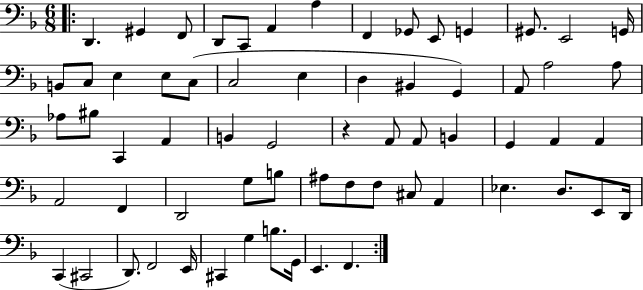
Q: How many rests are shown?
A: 1